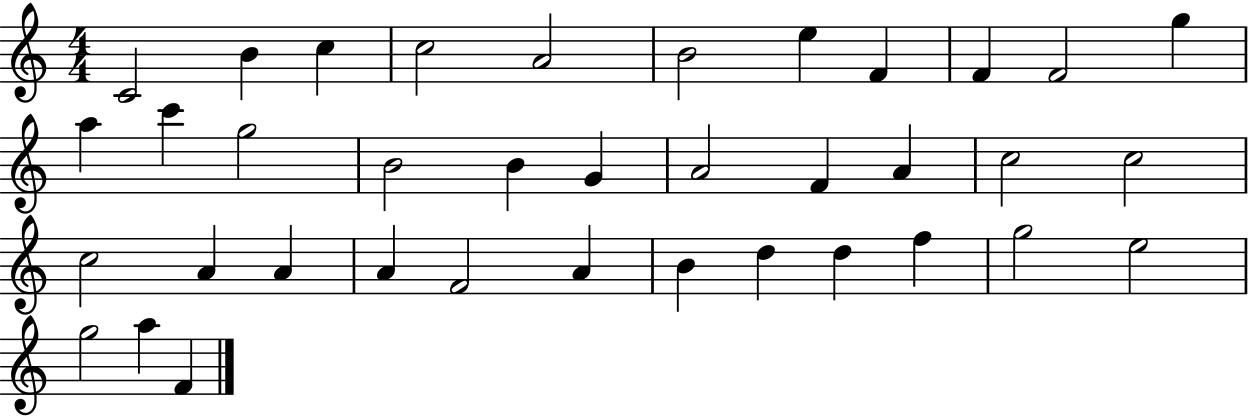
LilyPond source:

{
  \clef treble
  \numericTimeSignature
  \time 4/4
  \key c \major
  c'2 b'4 c''4 | c''2 a'2 | b'2 e''4 f'4 | f'4 f'2 g''4 | \break a''4 c'''4 g''2 | b'2 b'4 g'4 | a'2 f'4 a'4 | c''2 c''2 | \break c''2 a'4 a'4 | a'4 f'2 a'4 | b'4 d''4 d''4 f''4 | g''2 e''2 | \break g''2 a''4 f'4 | \bar "|."
}